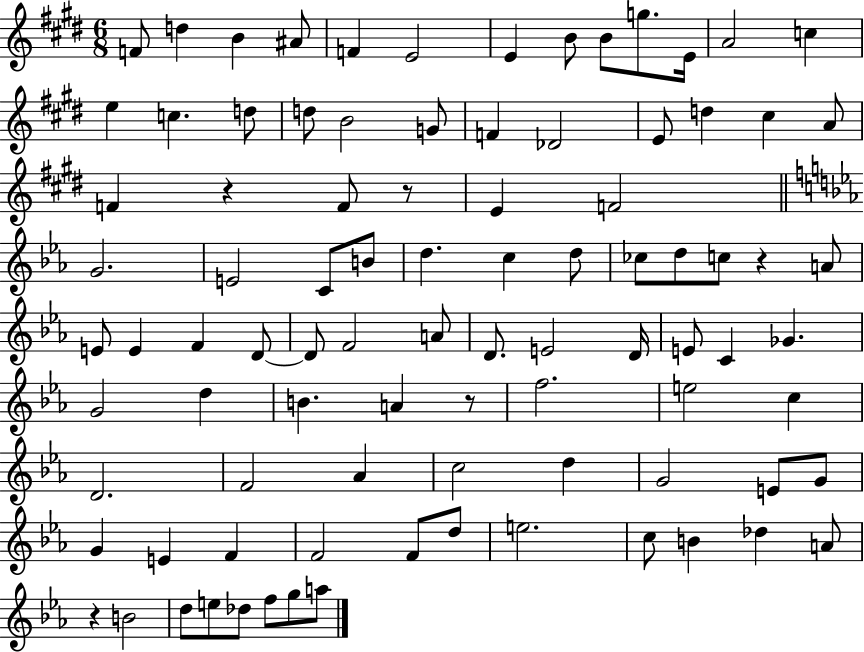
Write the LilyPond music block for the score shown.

{
  \clef treble
  \numericTimeSignature
  \time 6/8
  \key e \major
  f'8 d''4 b'4 ais'8 | f'4 e'2 | e'4 b'8 b'8 g''8. e'16 | a'2 c''4 | \break e''4 c''4. d''8 | d''8 b'2 g'8 | f'4 des'2 | e'8 d''4 cis''4 a'8 | \break f'4 r4 f'8 r8 | e'4 f'2 | \bar "||" \break \key ees \major g'2. | e'2 c'8 b'8 | d''4. c''4 d''8 | ces''8 d''8 c''8 r4 a'8 | \break e'8 e'4 f'4 d'8~ | d'8 f'2 a'8 | d'8. e'2 d'16 | e'8 c'4 ges'4. | \break g'2 d''4 | b'4. a'4 r8 | f''2. | e''2 c''4 | \break d'2. | f'2 aes'4 | c''2 d''4 | g'2 e'8 g'8 | \break g'4 e'4 f'4 | f'2 f'8 d''8 | e''2. | c''8 b'4 des''4 a'8 | \break r4 b'2 | d''8 e''8 des''8 f''8 g''8 a''8 | \bar "|."
}